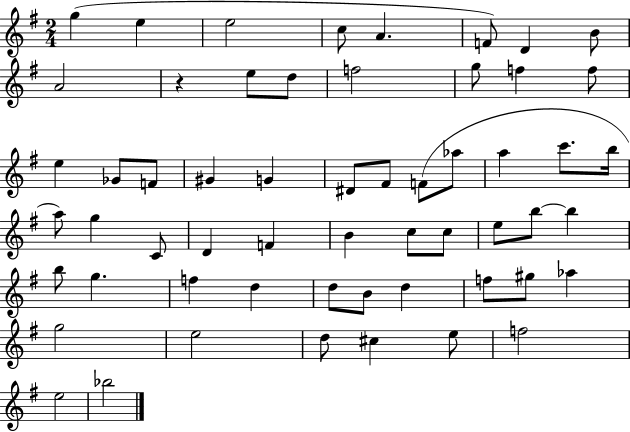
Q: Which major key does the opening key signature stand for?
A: G major